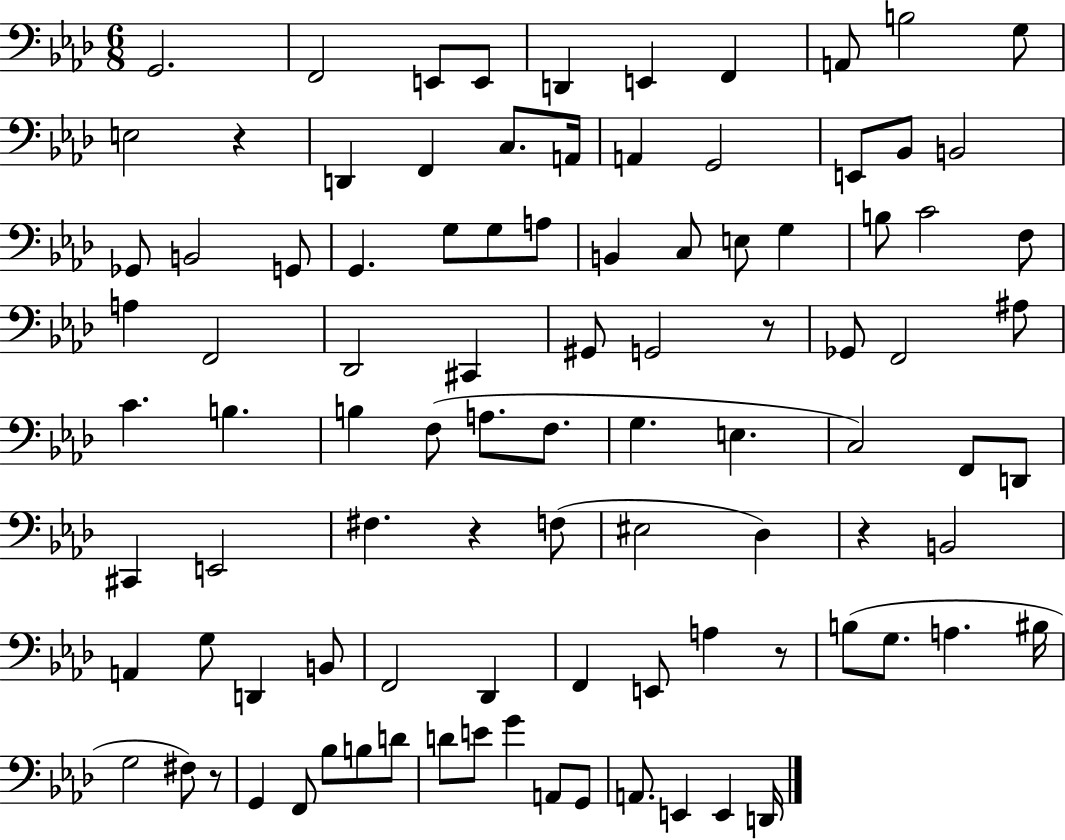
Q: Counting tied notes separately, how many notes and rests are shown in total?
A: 96